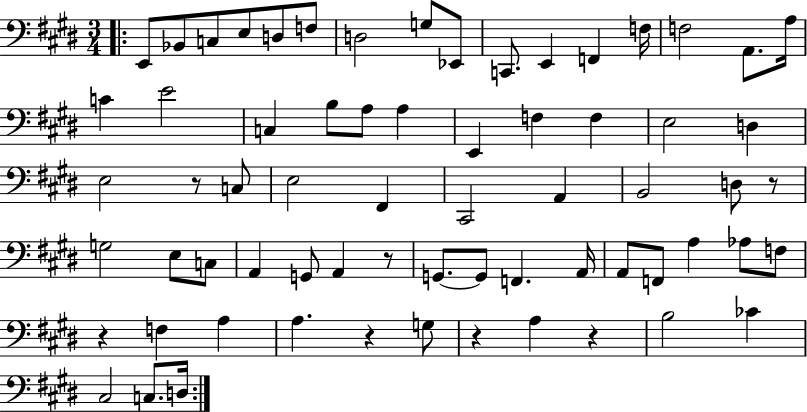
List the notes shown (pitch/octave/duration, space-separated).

E2/e Bb2/e C3/e E3/e D3/e F3/e D3/h G3/e Eb2/e C2/e. E2/q F2/q F3/s F3/h A2/e. A3/s C4/q E4/h C3/q B3/e A3/e A3/q E2/q F3/q F3/q E3/h D3/q E3/h R/e C3/e E3/h F#2/q C#2/h A2/q B2/h D3/e R/e G3/h E3/e C3/e A2/q G2/e A2/q R/e G2/e. G2/e F2/q. A2/s A2/e F2/e A3/q Ab3/e F3/e R/q F3/q A3/q A3/q. R/q G3/e R/q A3/q R/q B3/h Cb4/q C#3/h C3/e. D3/s